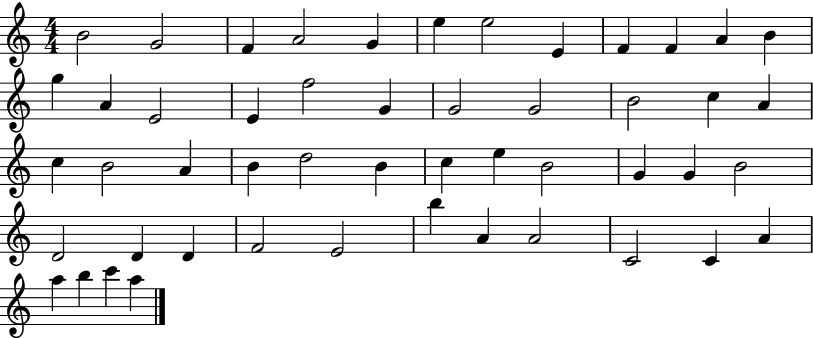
{
  \clef treble
  \numericTimeSignature
  \time 4/4
  \key c \major
  b'2 g'2 | f'4 a'2 g'4 | e''4 e''2 e'4 | f'4 f'4 a'4 b'4 | \break g''4 a'4 e'2 | e'4 f''2 g'4 | g'2 g'2 | b'2 c''4 a'4 | \break c''4 b'2 a'4 | b'4 d''2 b'4 | c''4 e''4 b'2 | g'4 g'4 b'2 | \break d'2 d'4 d'4 | f'2 e'2 | b''4 a'4 a'2 | c'2 c'4 a'4 | \break a''4 b''4 c'''4 a''4 | \bar "|."
}